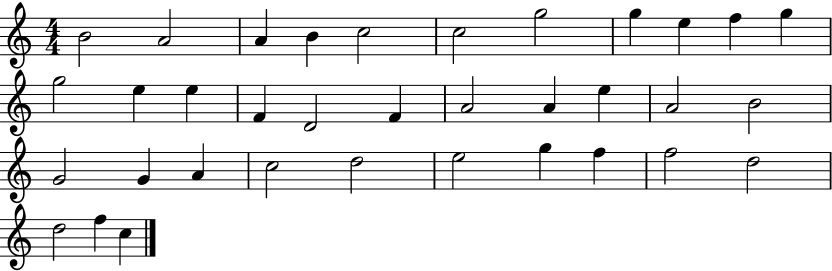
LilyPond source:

{
  \clef treble
  \numericTimeSignature
  \time 4/4
  \key c \major
  b'2 a'2 | a'4 b'4 c''2 | c''2 g''2 | g''4 e''4 f''4 g''4 | \break g''2 e''4 e''4 | f'4 d'2 f'4 | a'2 a'4 e''4 | a'2 b'2 | \break g'2 g'4 a'4 | c''2 d''2 | e''2 g''4 f''4 | f''2 d''2 | \break d''2 f''4 c''4 | \bar "|."
}